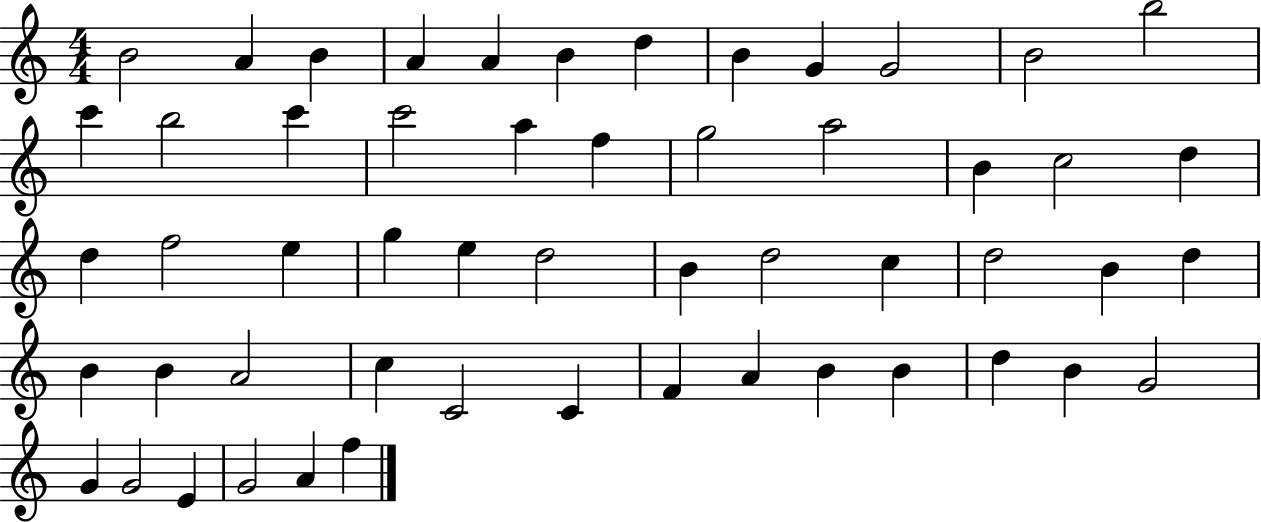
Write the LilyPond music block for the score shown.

{
  \clef treble
  \numericTimeSignature
  \time 4/4
  \key c \major
  b'2 a'4 b'4 | a'4 a'4 b'4 d''4 | b'4 g'4 g'2 | b'2 b''2 | \break c'''4 b''2 c'''4 | c'''2 a''4 f''4 | g''2 a''2 | b'4 c''2 d''4 | \break d''4 f''2 e''4 | g''4 e''4 d''2 | b'4 d''2 c''4 | d''2 b'4 d''4 | \break b'4 b'4 a'2 | c''4 c'2 c'4 | f'4 a'4 b'4 b'4 | d''4 b'4 g'2 | \break g'4 g'2 e'4 | g'2 a'4 f''4 | \bar "|."
}